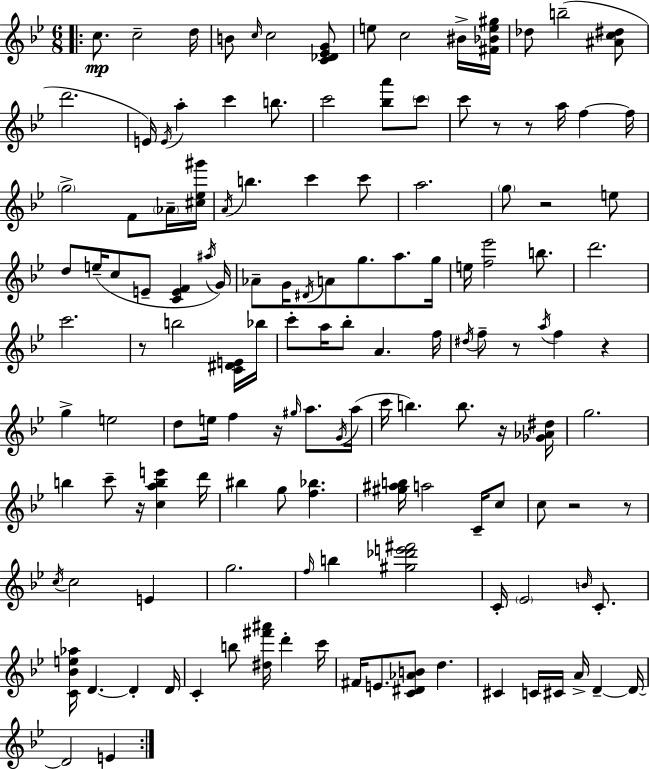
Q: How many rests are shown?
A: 11